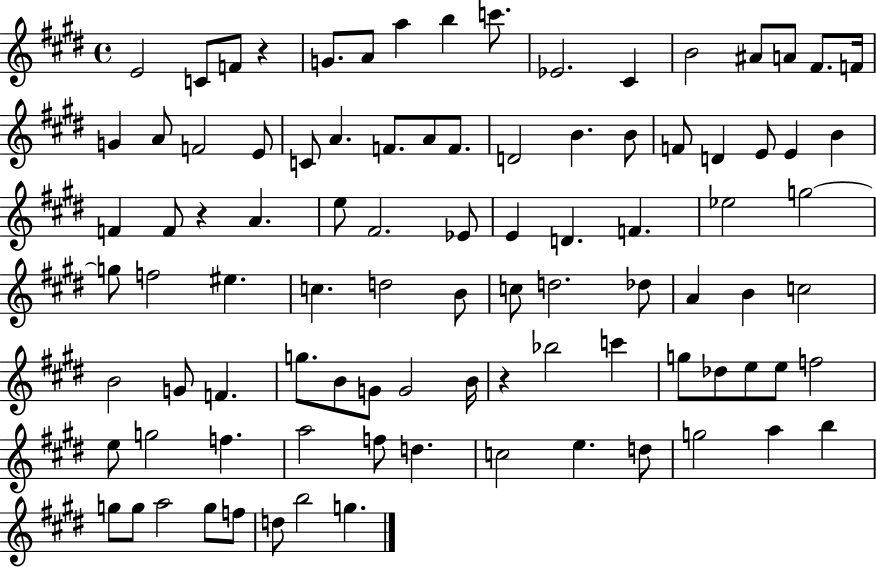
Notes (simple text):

E4/h C4/e F4/e R/q G4/e. A4/e A5/q B5/q C6/e. Eb4/h. C#4/q B4/h A#4/e A4/e F#4/e. F4/s G4/q A4/e F4/h E4/e C4/e A4/q. F4/e. A4/e F4/e. D4/h B4/q. B4/e F4/e D4/q E4/e E4/q B4/q F4/q F4/e R/q A4/q. E5/e F#4/h. Eb4/e E4/q D4/q. F4/q. Eb5/h G5/h G5/e F5/h E#5/q. C5/q. D5/h B4/e C5/e D5/h. Db5/e A4/q B4/q C5/h B4/h G4/e F4/q. G5/e. B4/e G4/e G4/h B4/s R/q Bb5/h C6/q G5/e Db5/e E5/e E5/e F5/h E5/e G5/h F5/q. A5/h F5/e D5/q. C5/h E5/q. D5/e G5/h A5/q B5/q G5/e G5/e A5/h G5/e F5/e D5/e B5/h G5/q.